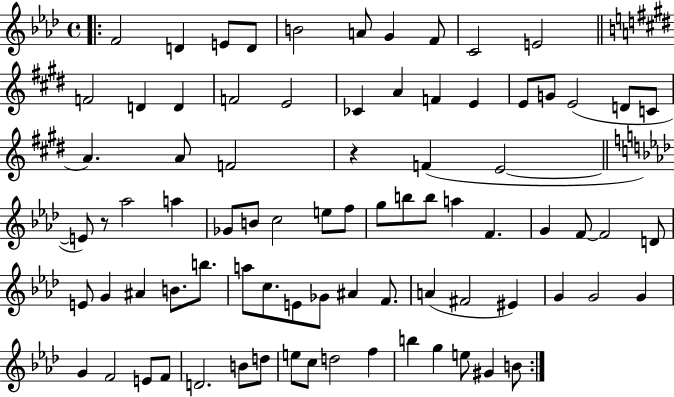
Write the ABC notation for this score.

X:1
T:
M:C
L:1/8
K:Ab
|: F4 =D2 =E =D | =B4 =A G2 F | C4 =E4 ||
K:E
=F4 =D2 =D2 | =F4 E4 | _C2 A2 =F2 E2 | E =G (E4 =D =C |
A3) A =F4 | z2 (=F2 E4- ||
K:Fm
=E) z a4 =a2 | _G =B c4 =e f | g =b =b =a2 F3 | G2 F- F4 =D |
=E G2 ^A2 =B3/2 =b3/2 | =a c3/2 =E _G ^A2 F3/2 | (=A2 ^F4 ^E2) | G2 G4 G2 |
G2 F4 =E F | =D6 =B =d | =e c =d4 f2 | =b2 g2 =e ^G2 =B :|